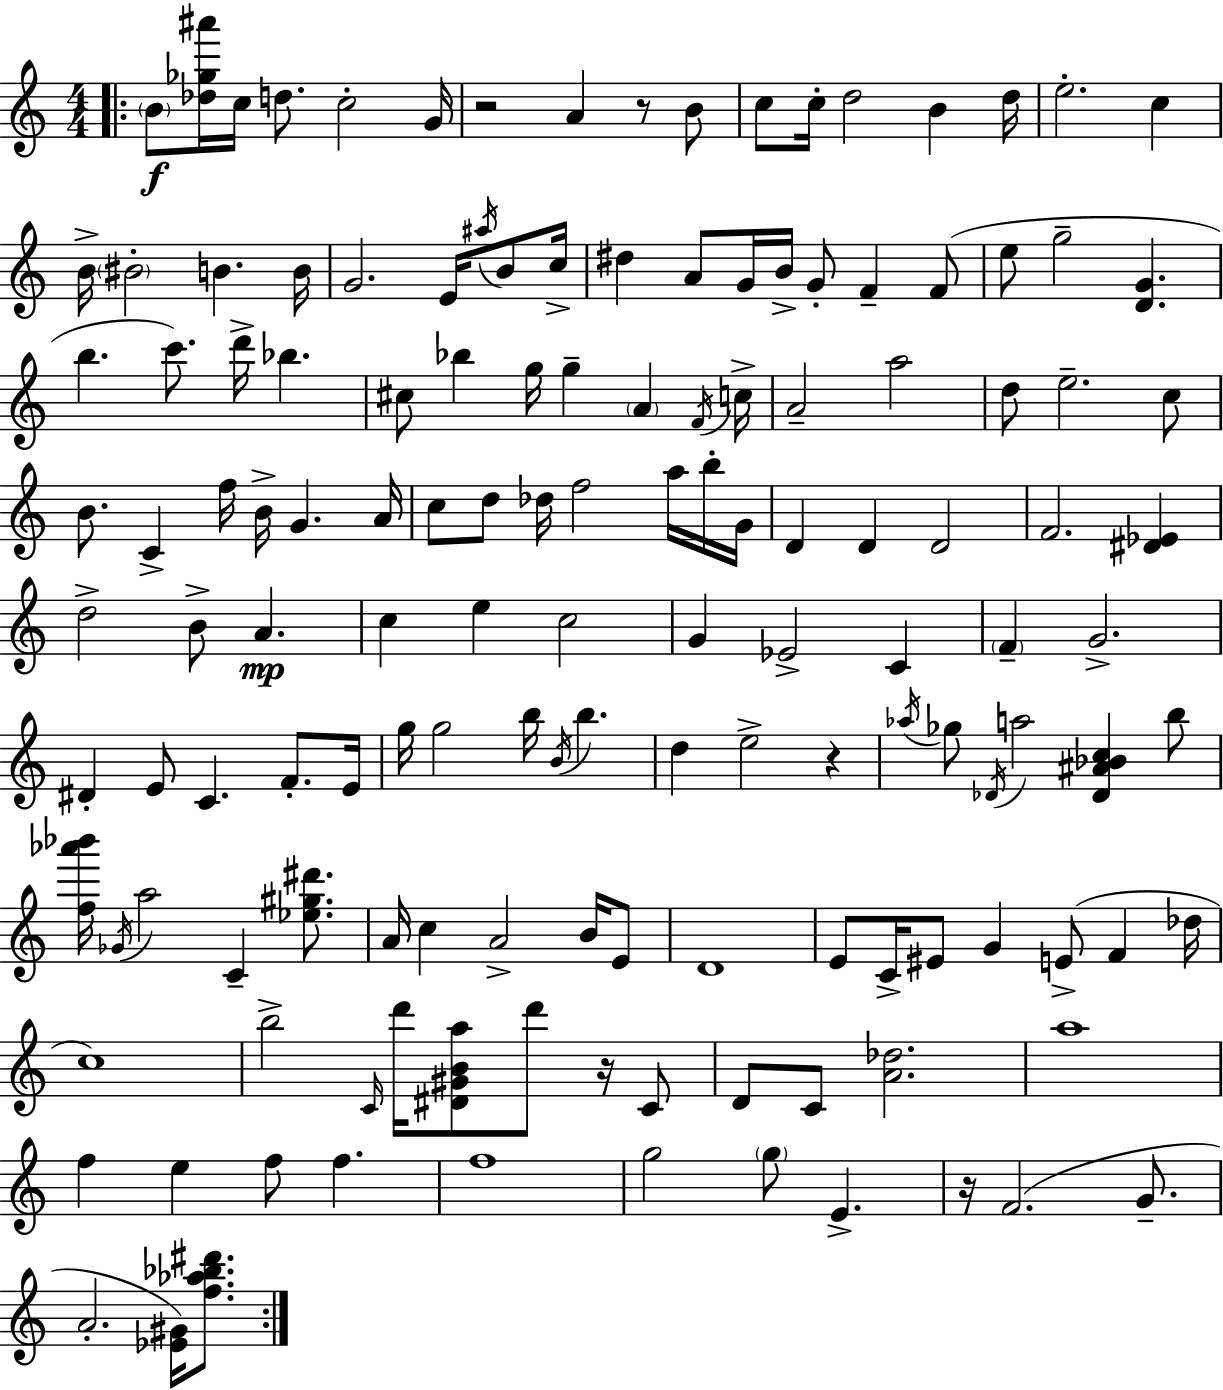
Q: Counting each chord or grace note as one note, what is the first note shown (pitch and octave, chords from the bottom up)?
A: B4